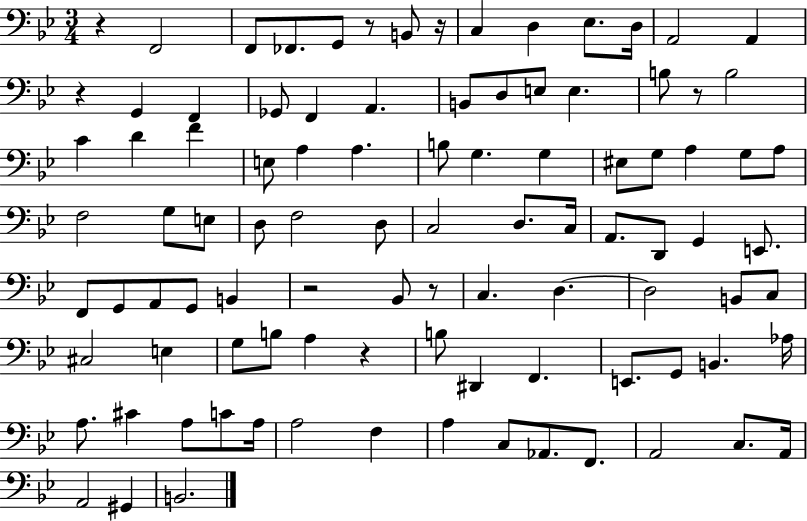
{
  \clef bass
  \numericTimeSignature
  \time 3/4
  \key bes \major
  r4 f,2 | f,8 fes,8. g,8 r8 b,8 r16 | c4 d4 ees8. d16 | a,2 a,4 | \break r4 g,4 f,4 | ges,8 f,4 a,4. | b,8 d8 e8 e4. | b8 r8 b2 | \break c'4 d'4 f'4 | e8 a4 a4. | b8 g4. g4 | eis8 g8 a4 g8 a8 | \break f2 g8 e8 | d8 f2 d8 | c2 d8. c16 | a,8. d,8 g,4 e,8. | \break f,8 g,8 a,8 g,8 b,4 | r2 bes,8 r8 | c4. d4.~ | d2 b,8 c8 | \break cis2 e4 | g8 b8 a4 r4 | b8 dis,4 f,4. | e,8. g,8 b,4. aes16 | \break a8. cis'4 a8 c'8 a16 | a2 f4 | a4 c8 aes,8. f,8. | a,2 c8. a,16 | \break a,2 gis,4 | b,2. | \bar "|."
}